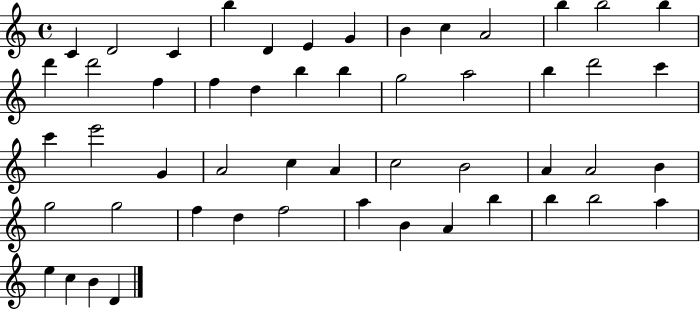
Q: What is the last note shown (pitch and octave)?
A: D4